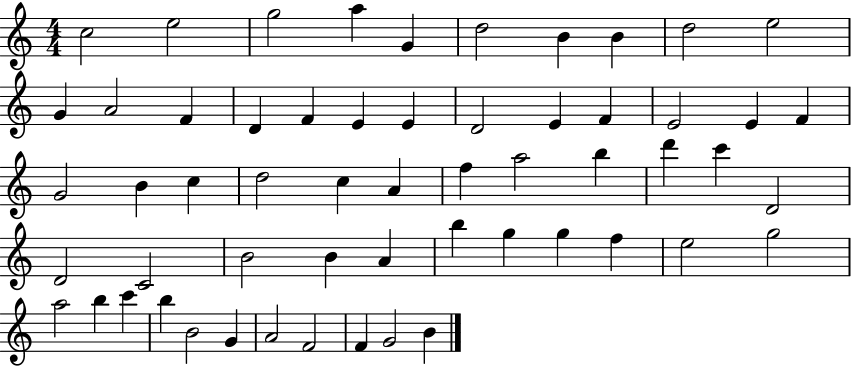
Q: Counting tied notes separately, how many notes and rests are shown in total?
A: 57